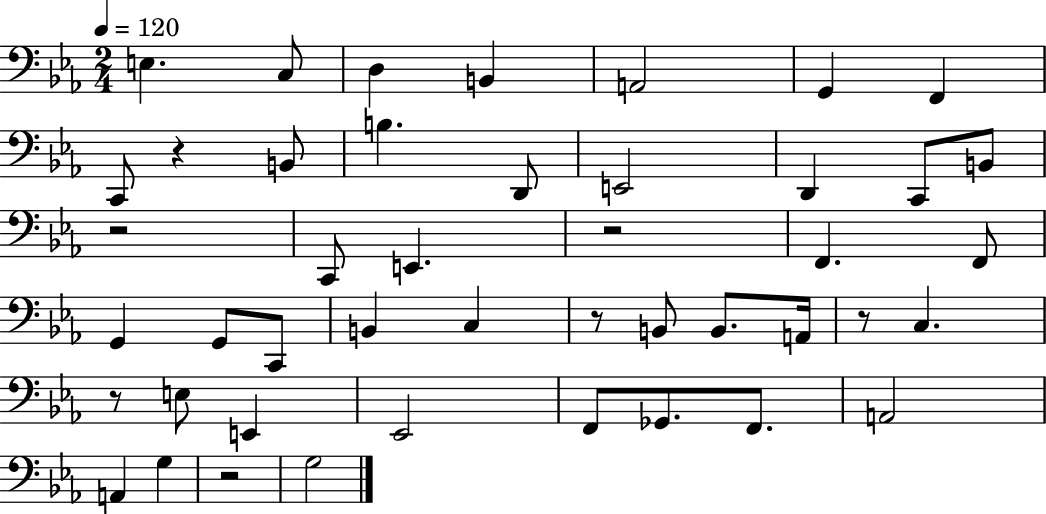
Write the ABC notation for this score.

X:1
T:
M:2/4
L:1/8
Q:1/4=120
K:Eb clef=bass
=E,3 C, | D,2 =B,,2 | =A,,4 | G,,2 F,,2 |
C,, z2 =B,, | =B,3 D,, | =E,,4 | D,,2 C,, =B,, |
z4 | C,, =E,,3 | z4 | F,,3 F,, |
G,,2 G,, C,, | =B,,2 C,2 | z =B,, =B,,3/2 =A,,/2 | z C,3 |
z =E, =E,,2 | E,,4 | F,, _G,,3/2 F,,3/2 | =A,,4 |
=A,,2 G,2 | z4 | G,4 |]